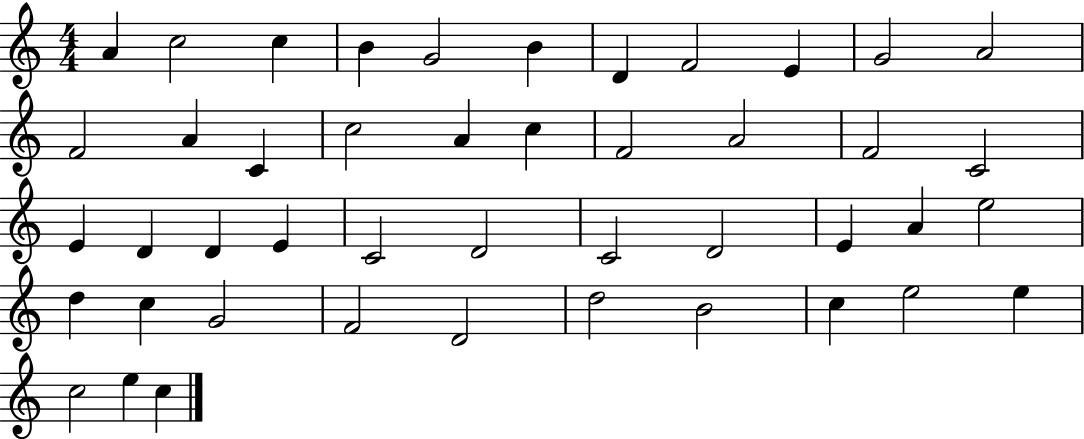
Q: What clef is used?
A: treble